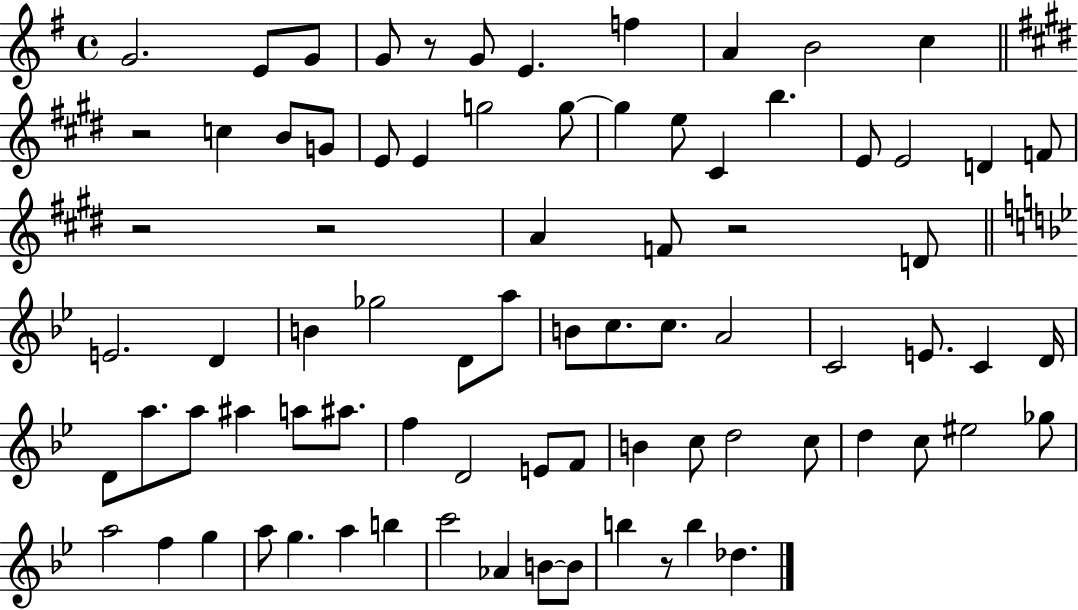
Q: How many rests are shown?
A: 6